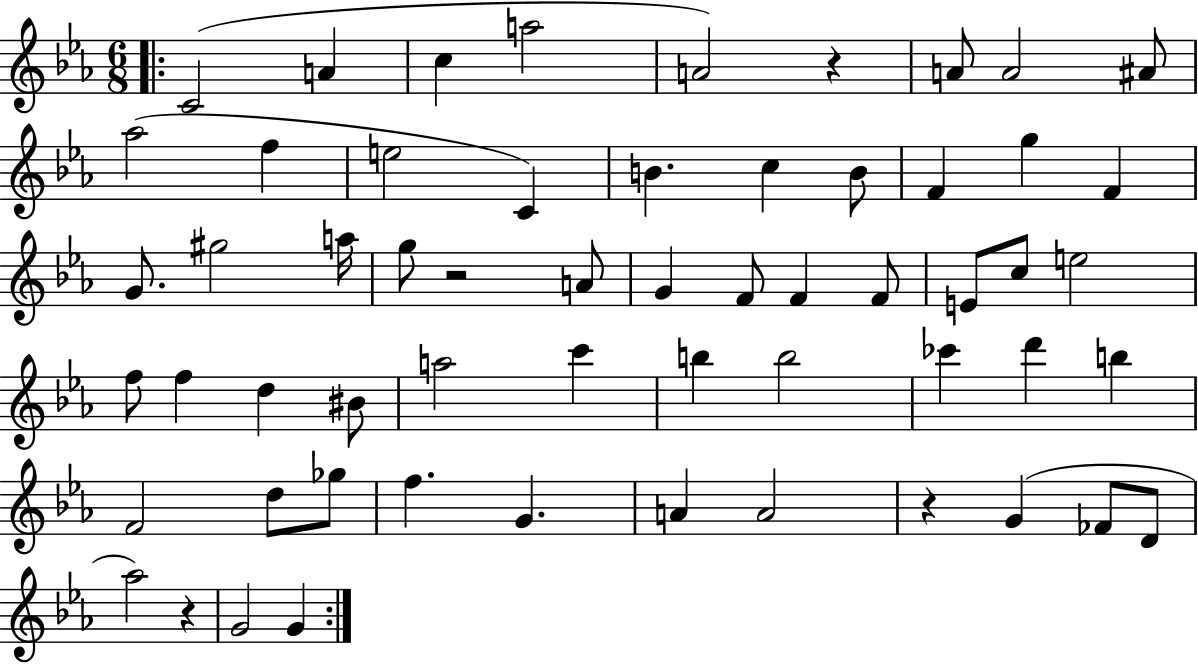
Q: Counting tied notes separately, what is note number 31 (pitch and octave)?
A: F5